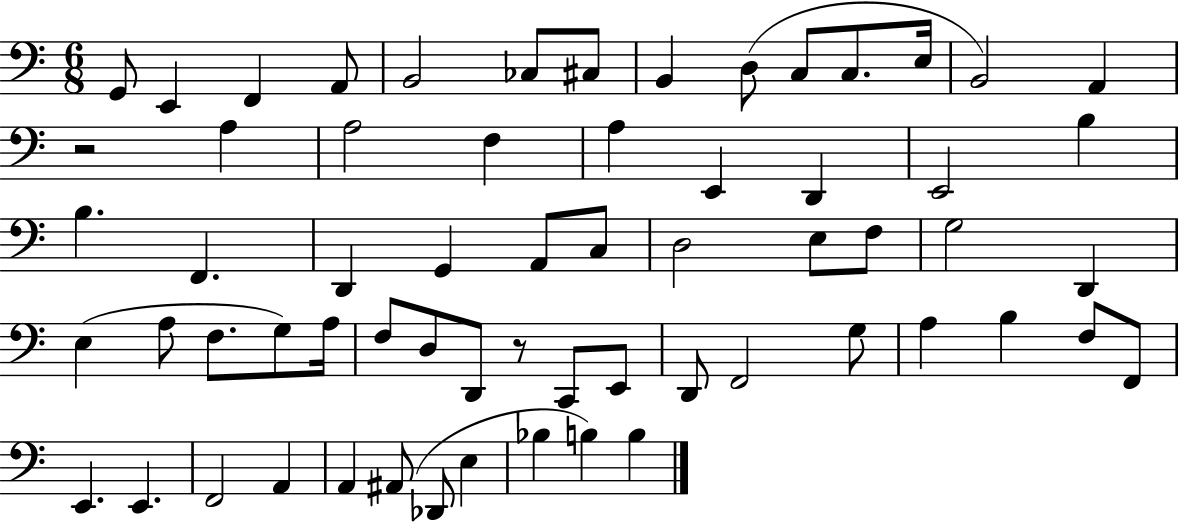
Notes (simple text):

G2/e E2/q F2/q A2/e B2/h Cb3/e C#3/e B2/q D3/e C3/e C3/e. E3/s B2/h A2/q R/h A3/q A3/h F3/q A3/q E2/q D2/q E2/h B3/q B3/q. F2/q. D2/q G2/q A2/e C3/e D3/h E3/e F3/e G3/h D2/q E3/q A3/e F3/e. G3/e A3/s F3/e D3/e D2/e R/e C2/e E2/e D2/e F2/h G3/e A3/q B3/q F3/e F2/e E2/q. E2/q. F2/h A2/q A2/q A#2/e Db2/e E3/q Bb3/q B3/q B3/q